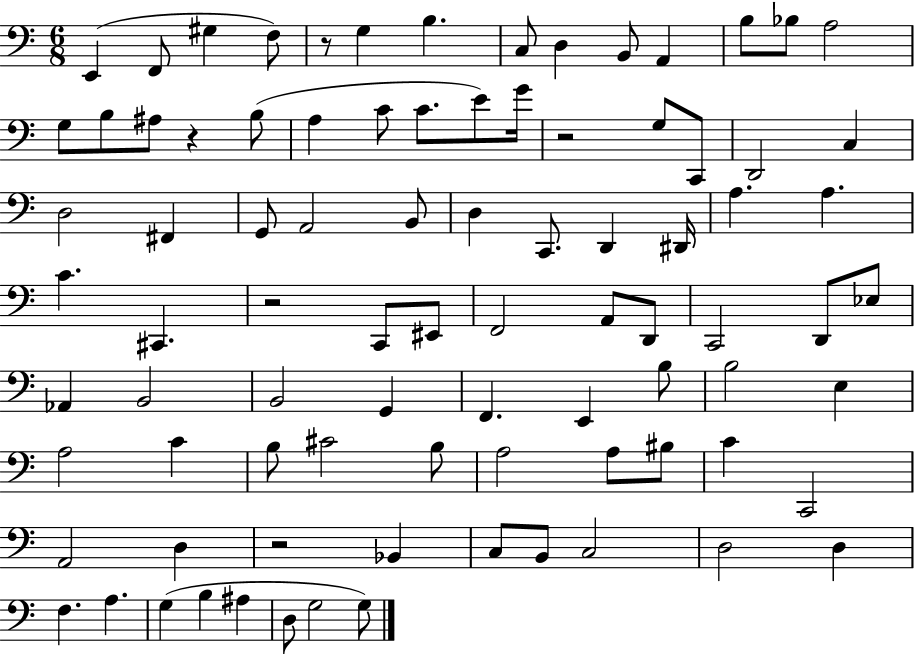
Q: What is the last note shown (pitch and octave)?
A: G3